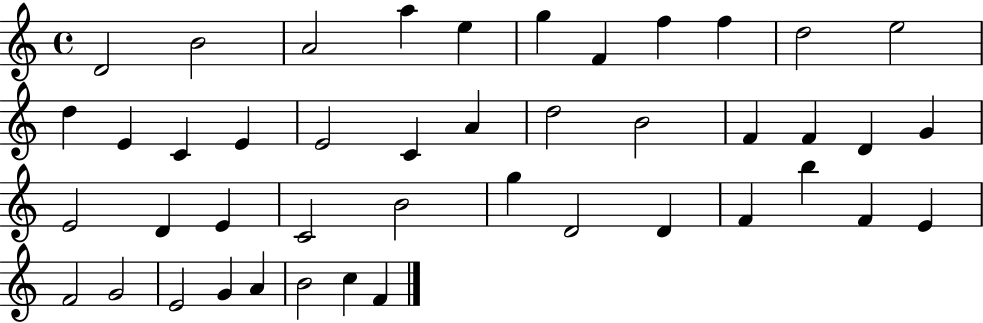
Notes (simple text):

D4/h B4/h A4/h A5/q E5/q G5/q F4/q F5/q F5/q D5/h E5/h D5/q E4/q C4/q E4/q E4/h C4/q A4/q D5/h B4/h F4/q F4/q D4/q G4/q E4/h D4/q E4/q C4/h B4/h G5/q D4/h D4/q F4/q B5/q F4/q E4/q F4/h G4/h E4/h G4/q A4/q B4/h C5/q F4/q